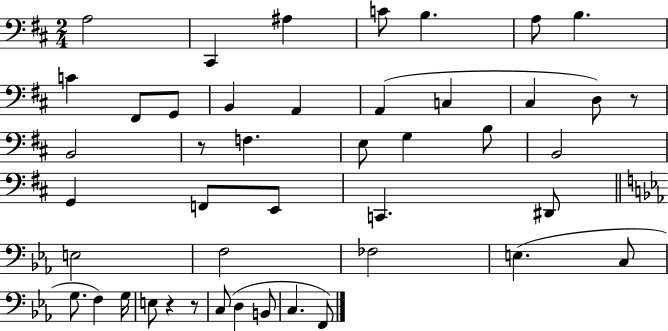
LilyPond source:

{
  \clef bass
  \numericTimeSignature
  \time 2/4
  \key d \major
  a2 | cis,4 ais4 | c'8 b4. | a8 b4. | \break c'4 fis,8 g,8 | b,4 a,4 | a,4( c4 | cis4 d8) r8 | \break b,2 | r8 f4. | e8 g4 b8 | b,2 | \break g,4 f,8 e,8 | c,4. dis,8 | \bar "||" \break \key ees \major e2 | f2 | fes2 | e4.( c8 | \break g8. f4) g16 | e8 r4 r8 | c8( d4 b,8 | c4. f,8) | \break \bar "|."
}